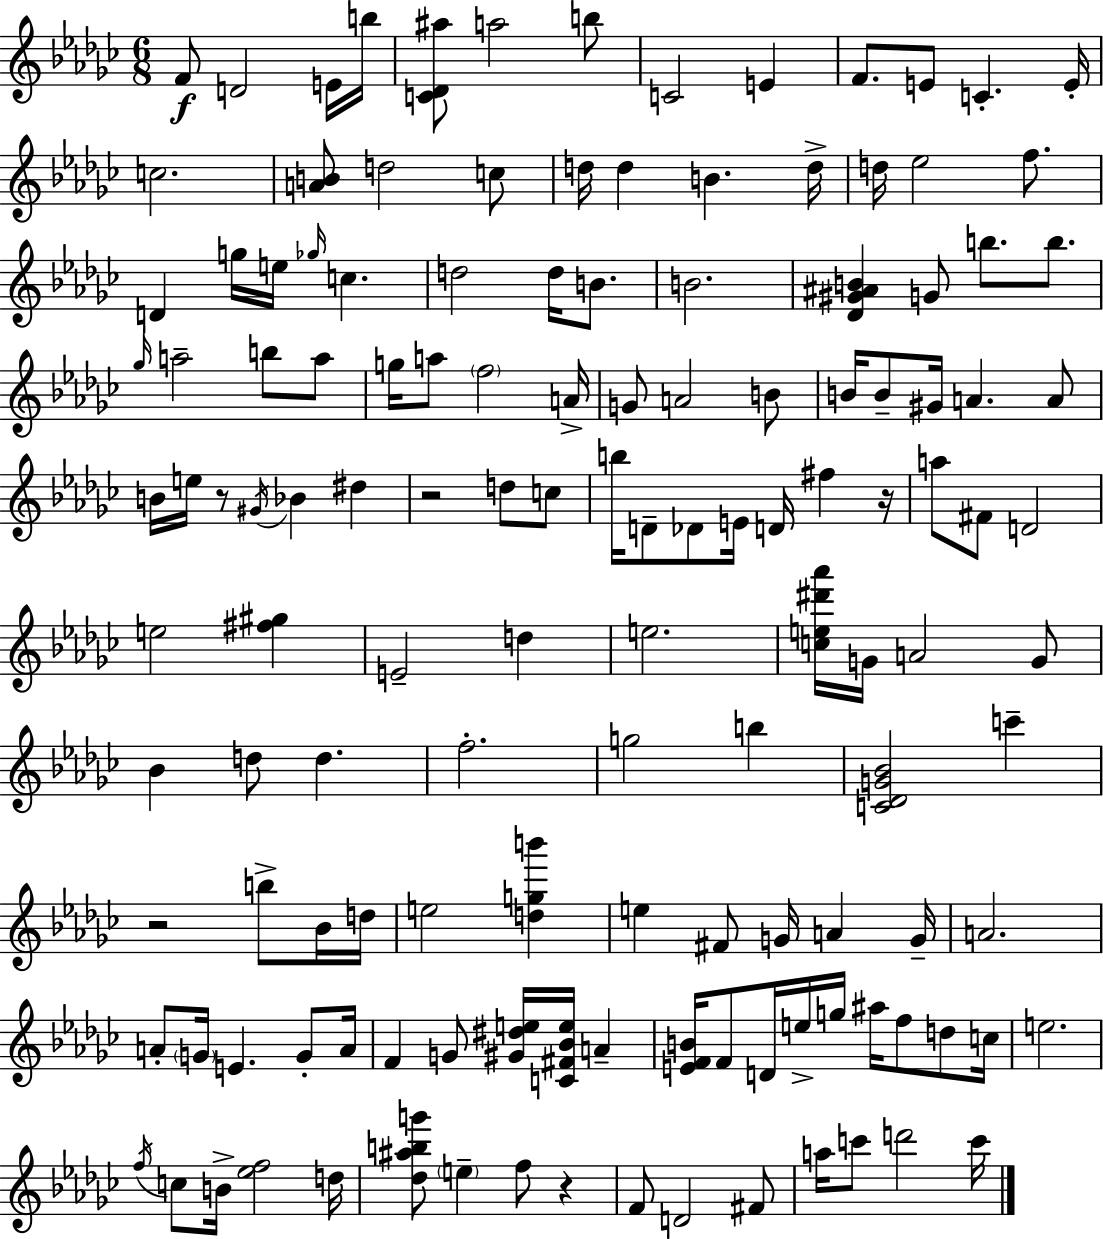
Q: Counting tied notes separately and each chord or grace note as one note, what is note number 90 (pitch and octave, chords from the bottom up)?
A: E5